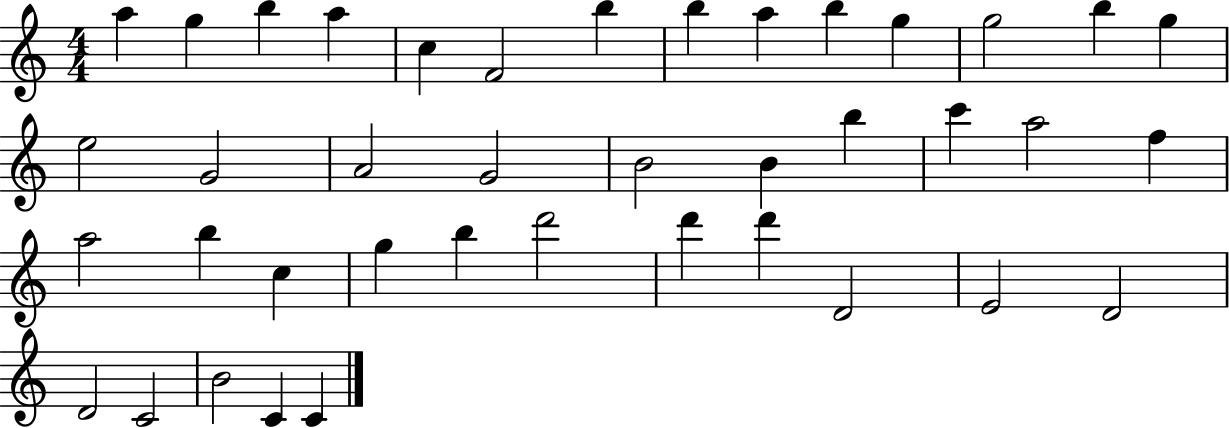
{
  \clef treble
  \numericTimeSignature
  \time 4/4
  \key c \major
  a''4 g''4 b''4 a''4 | c''4 f'2 b''4 | b''4 a''4 b''4 g''4 | g''2 b''4 g''4 | \break e''2 g'2 | a'2 g'2 | b'2 b'4 b''4 | c'''4 a''2 f''4 | \break a''2 b''4 c''4 | g''4 b''4 d'''2 | d'''4 d'''4 d'2 | e'2 d'2 | \break d'2 c'2 | b'2 c'4 c'4 | \bar "|."
}